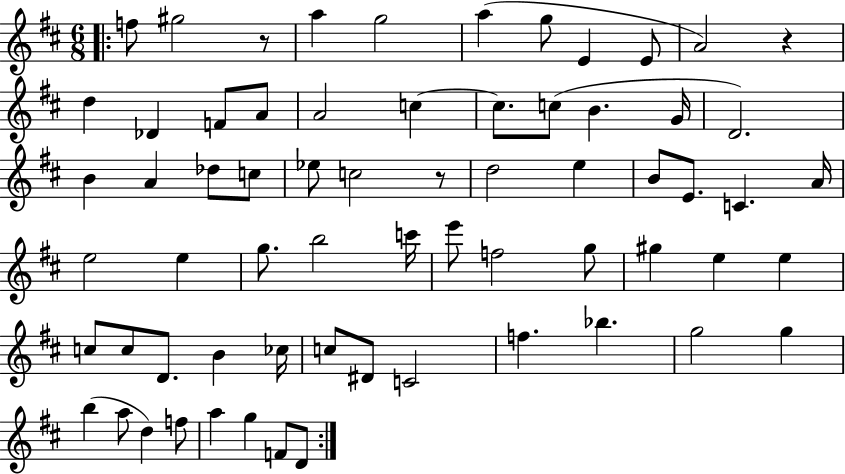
F5/e G#5/h R/e A5/q G5/h A5/q G5/e E4/q E4/e A4/h R/q D5/q Db4/q F4/e A4/e A4/h C5/q C5/e. C5/e B4/q. G4/s D4/h. B4/q A4/q Db5/e C5/e Eb5/e C5/h R/e D5/h E5/q B4/e E4/e. C4/q. A4/s E5/h E5/q G5/e. B5/h C6/s E6/e F5/h G5/e G#5/q E5/q E5/q C5/e C5/e D4/e. B4/q Cb5/s C5/e D#4/e C4/h F5/q. Bb5/q. G5/h G5/q B5/q A5/e D5/q F5/e A5/q G5/q F4/e D4/e